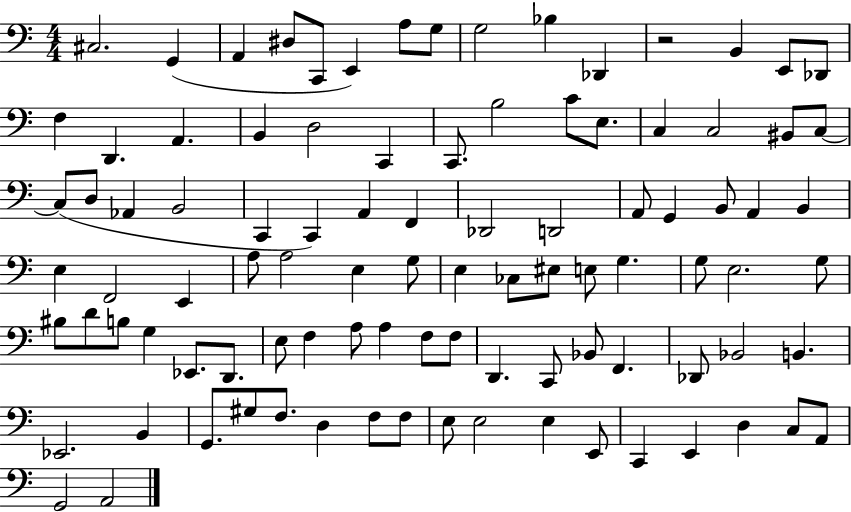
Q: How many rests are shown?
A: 1